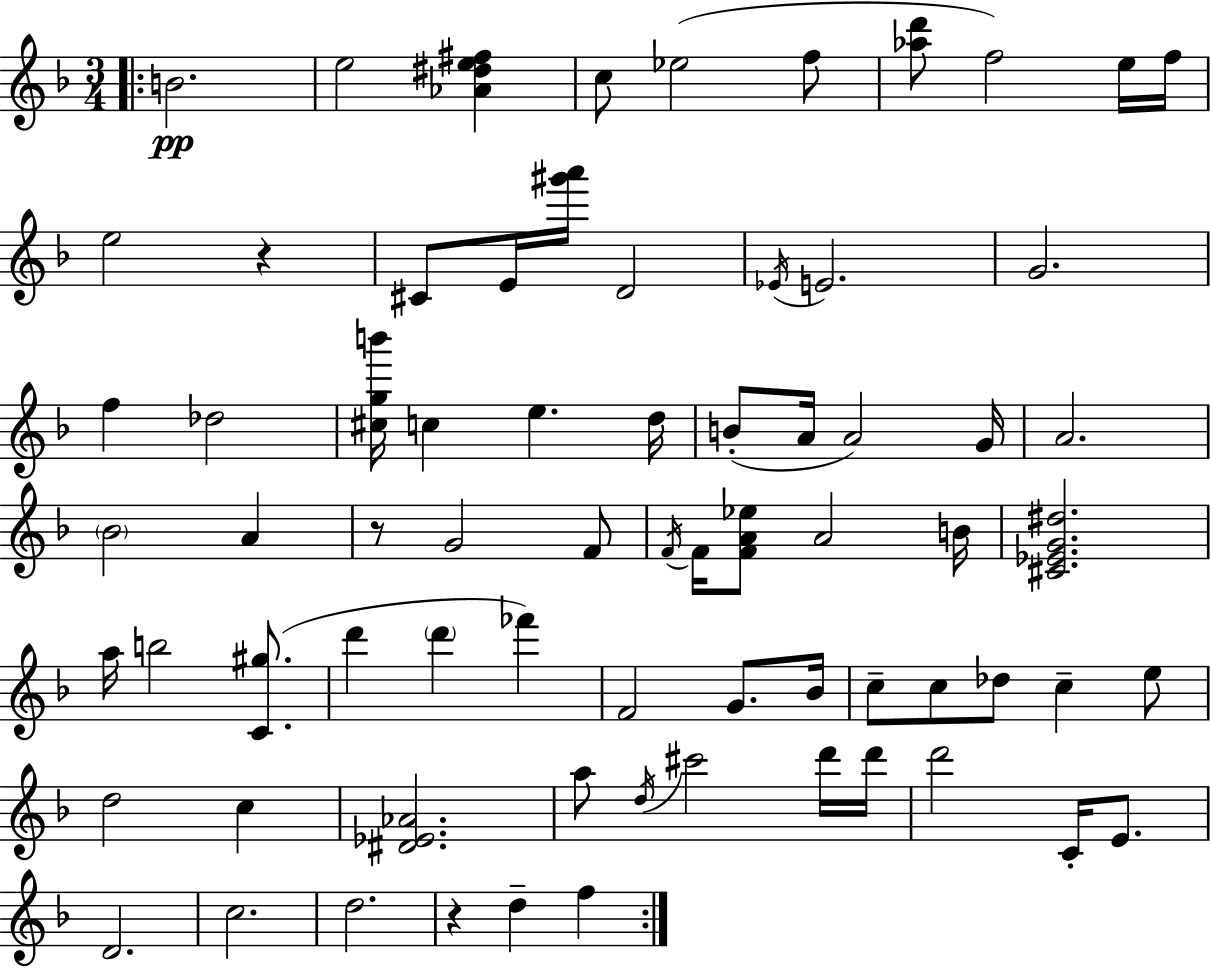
{
  \clef treble
  \numericTimeSignature
  \time 3/4
  \key d \minor
  \repeat volta 2 { \bar ".|:" b'2.\pp | e''2 <aes' dis'' e'' fis''>4 | c''8 ees''2( f''8 | <aes'' d'''>8 f''2) e''16 f''16 | \break e''2 r4 | cis'8 e'16 <gis''' a'''>16 d'2 | \acciaccatura { ees'16 } e'2. | g'2. | \break f''4 des''2 | <cis'' g'' b'''>16 c''4 e''4. d''16 | b'8-.( a'16 a'2) g'16 | a'2. | \break \parenthesize bes'2 a'4 | r8 g'2 f'8 | \acciaccatura { f'16 } f'16 <f' a' ees''>8 a'2 b'16 | <cis' ees' g' dis''>2. | \break a''16 b''2 <c' gis''>8.( | d'''4 \parenthesize d'''4 fes'''4) | f'2 g'8. bes'16 | c''8-- c''8 des''8 c''4-- e''8 | \break d''2 c''4 | <dis' ees' aes'>2. | a''8 \acciaccatura { d''16 } cis'''2 d'''16 d'''16 | d'''2 c'16-. e'8. | \break d'2. | c''2. | d''2. | r4 d''4-- f''4 | \break }
}